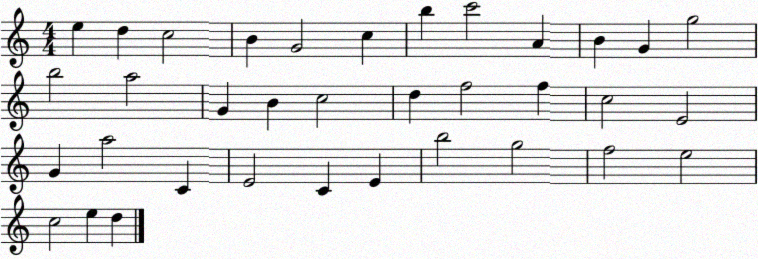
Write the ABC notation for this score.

X:1
T:
M:4/4
L:1/8
K:C
e2 d2 c4 | B2 G4 c2 | b2 c'4 A2 | B2 G2 g4 |
b4 a4 | G2 B2 c4 | d2 f4 f2 | c4 E4 |
G2 a4 C2 | E4 C2 E2 | b4 g4 | f4 e4 |
c4 e2 d2 |]